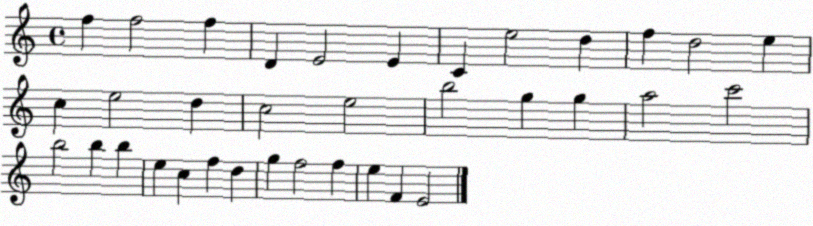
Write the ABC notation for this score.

X:1
T:
M:C
L:1/8
K:C
f2 f4 f2 | D2 E4 E2 | C2 e4 d2 | f2 d4 e2 |
c2 e4 d2 | c4 e4 | b4 g2 g2 | a4 c'4 |
b4 b2 b2 | e2 c2 f2 d2 | g2 f4 f2 | e2 F2 E4 |]